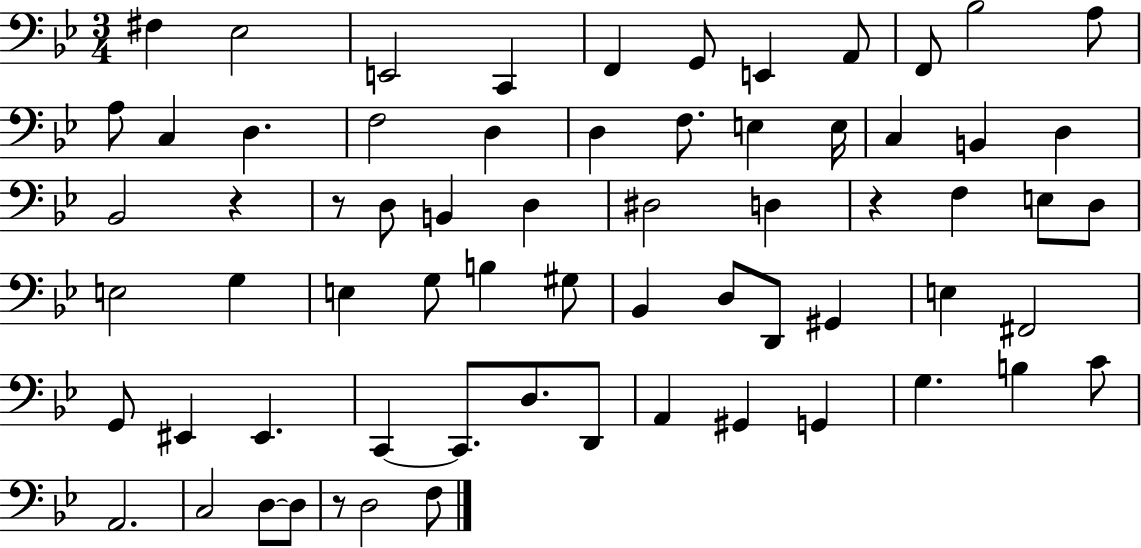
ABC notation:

X:1
T:
M:3/4
L:1/8
K:Bb clef=bass
^F,2 E,4 | =E,,4 C,,2 | F,,2 G,, =E,,2 A,, | F,, B,4 A, |
A, C,2 D,3 | F,4 D,2 | D,2 F,3/2 =E,2 =E,/2 | C,2 =B,,2 D,2 |
B,,4 z2 | z D, =B,,2 D,2 | ^D,4 =D,2 | z2 F,2 =E, D, |
=E,4 G,2 | =E,2 G, =B,2 ^G, | B,,2 D, D,, ^G,,2 | =E,2 ^F,,4 |
G,, ^E,,2 ^E,,3 | C,,2- C,,3/2 D,3/2 D,, | A,,2 ^G,,2 =G,,2 | G,3 =B,2 C |
A,,6 | C,4 D,- D, | z D,4 F, |]